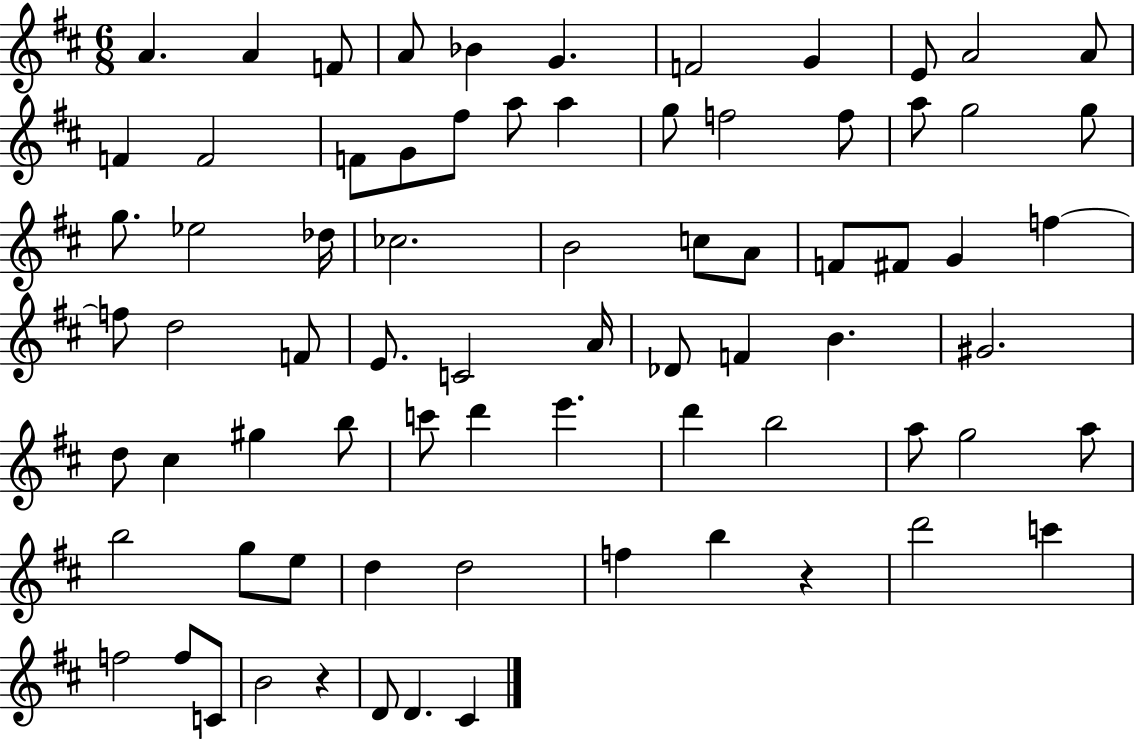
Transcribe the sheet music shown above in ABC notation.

X:1
T:
M:6/8
L:1/8
K:D
A3 A2 =F | A _B2 G3 | =F4 G2 | E A4 A |
=F2 =F4 | =F G ^f a a2 | g =f4 =f | a g4 g |
g3/2 _e4 _d/2 | _c6 | B4 =c A | =F ^F G2 =f2- |
=f d4 =F | E3/2 =C4 A/2 | _D =F2 B3 | ^G6 |
d c2 ^g2 b | =c' d'2 e'3 | d'2 b4 | a g4 a |
b4 g e | d2 d4 | =f2 b2 z2 | d'4 =c'2 |
=f4 =f =C | B4 z2 | D D3 C2 |]